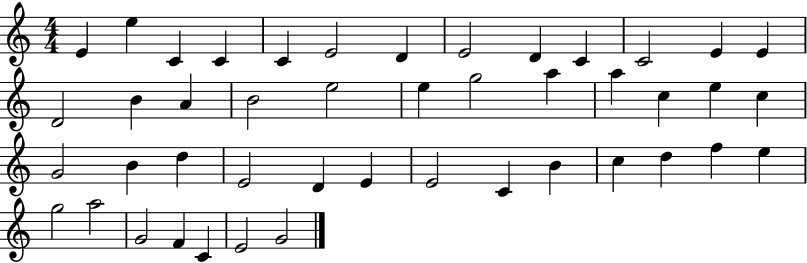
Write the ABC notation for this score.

X:1
T:
M:4/4
L:1/8
K:C
E2 e2 C2 C2 | C2 E4 D2 | E4 D2 C2 | C4 E2 E2 |
D4 B2 A2 | B4 e4 | e2 g4 a2 | a2 c2 e2 c2 |
G4 B2 d2 | E4 D2 E2 | E4 C2 B2 | c2 d2 f2 e2 |
g4 a4 | G4 F2 C2 | E4 G4 |]